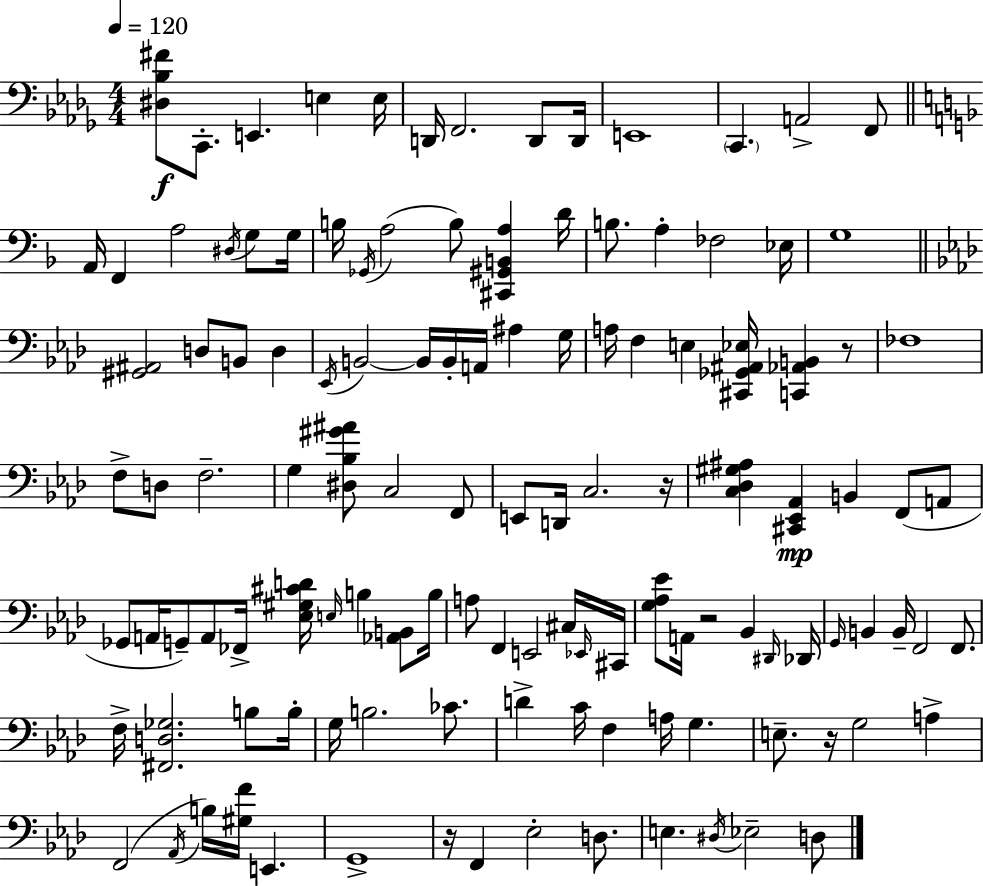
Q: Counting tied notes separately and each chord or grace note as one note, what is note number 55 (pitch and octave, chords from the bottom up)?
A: E2